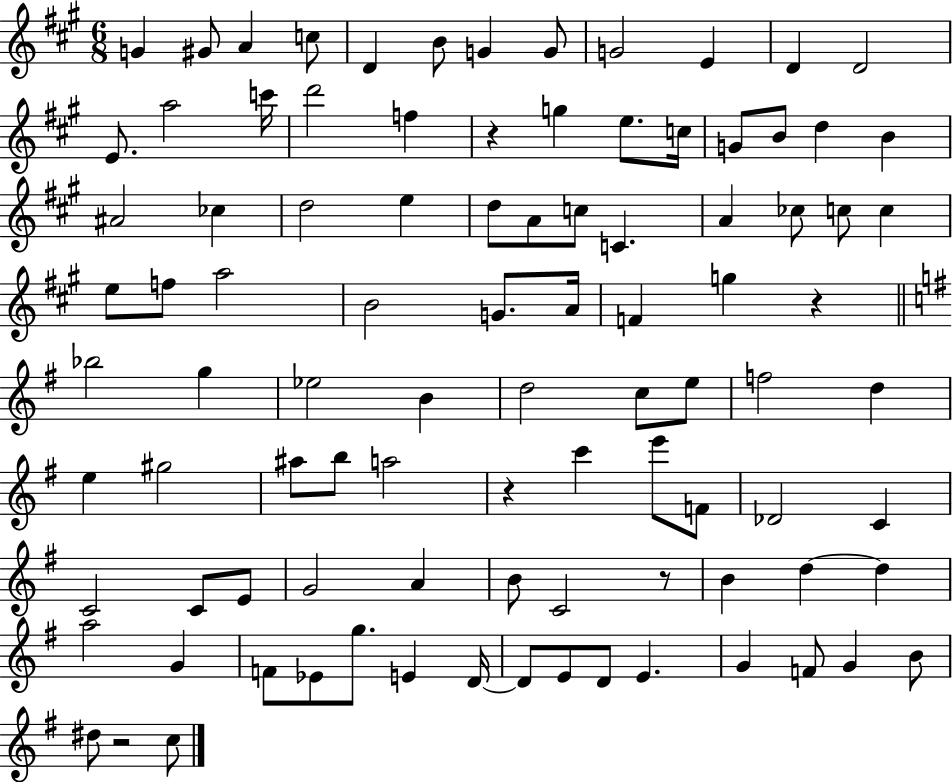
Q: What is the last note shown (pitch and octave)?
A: C5